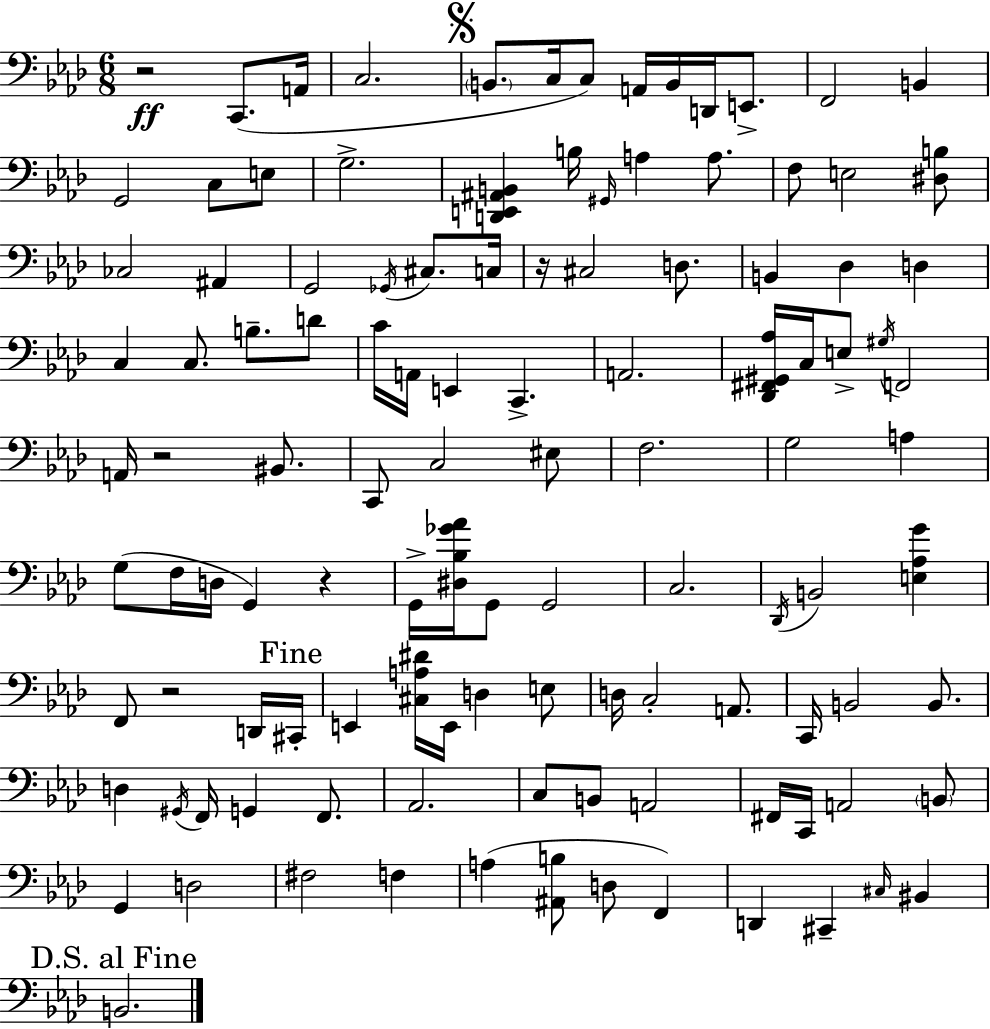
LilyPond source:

{
  \clef bass
  \numericTimeSignature
  \time 6/8
  \key f \minor
  r2\ff c,8.( a,16 | c2. | \mark \markup { \musicglyph "scripts.segno" } \parenthesize b,8. c16 c8) a,16 b,16 d,16 e,8.-> | f,2 b,4 | \break g,2 c8 e8 | g2.-> | <d, e, ais, b,>4 b16 \grace { gis,16 } a4 a8. | f8 e2 <dis b>8 | \break ces2 ais,4 | g,2 \acciaccatura { ges,16 } cis8. c16 | r16 cis2 d8. | b,4 des4 d4 | \break c4 c8. b8.-- d'8 | c'16 a,16 e,4 c,4.-> | a,2. | <des, fis, gis, aes>16 c16 e8-> \acciaccatura { gis16 } f,2 | \break a,16 r2 bis,8. | c,8 c2 eis8 | f2. | g2 a4 | \break g8( f16 d16 g,4) r4 | g,16-> <dis bes ges' aes'>16 g,8 g,2 | c2. | \acciaccatura { des,16 } b,2 <e aes g'>4 | \break f,8 r2 d,16 cis,16-. | \once \override Score.RehearsalMark.break-visibility = #begin-of-line-invisible \once \override Score.RehearsalMark.self-alignment-X = #RIGHT \mark "Fine" e,4 <cis a dis'>16 e,16 d4 e8 | d16 c2-. a,8. | c,16 b,2 b,8. | \break d4 \acciaccatura { gis,16 } f,16 g,4 f,8. | aes,2. | c8 b,8 a,2 | fis,16 c,16 a,2 \parenthesize b,8 | \break g,4 d2 | fis2 f4 | a4( <ais, b>8 d8 f,4) | d,4 cis,4-- \grace { cis16 } bis,4 | \break b,2. | \once \override Score.RehearsalMark.break-visibility = #begin-of-line-invisible \once \override Score.RehearsalMark.self-alignment-X = #RIGHT \mark "D.S. al Fine" \bar "|."
}